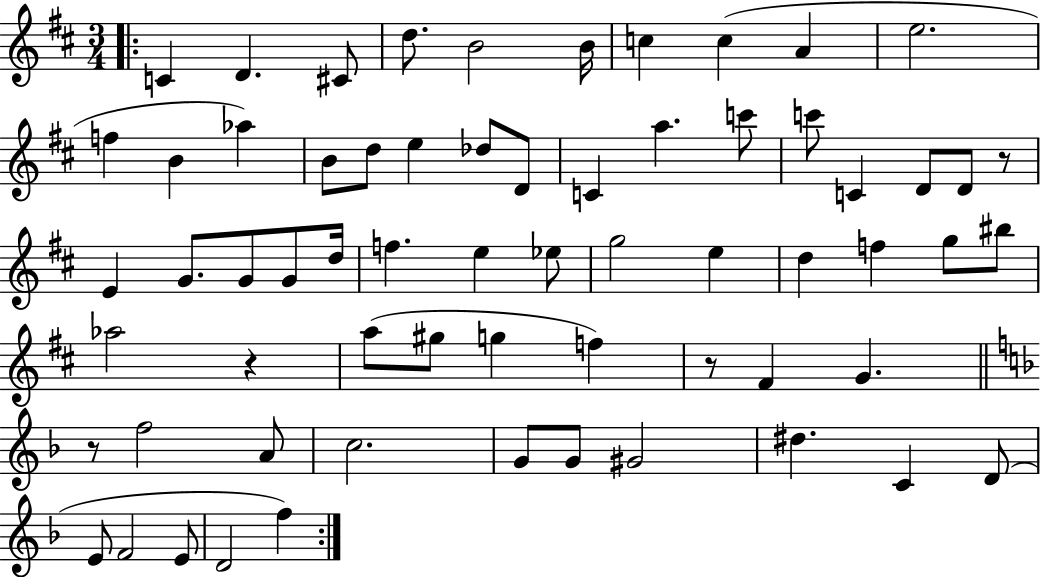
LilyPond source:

{
  \clef treble
  \numericTimeSignature
  \time 3/4
  \key d \major
  \repeat volta 2 { \bar ".|:" c'4 d'4. cis'8 | d''8. b'2 b'16 | c''4 c''4( a'4 | e''2. | \break f''4 b'4 aes''4) | b'8 d''8 e''4 des''8 d'8 | c'4 a''4. c'''8 | c'''8 c'4 d'8 d'8 r8 | \break e'4 g'8. g'8 g'8 d''16 | f''4. e''4 ees''8 | g''2 e''4 | d''4 f''4 g''8 bis''8 | \break aes''2 r4 | a''8( gis''8 g''4 f''4) | r8 fis'4 g'4. | \bar "||" \break \key d \minor r8 f''2 a'8 | c''2. | g'8 g'8 gis'2 | dis''4. c'4 d'8( | \break e'8 f'2 e'8 | d'2 f''4) | }
}